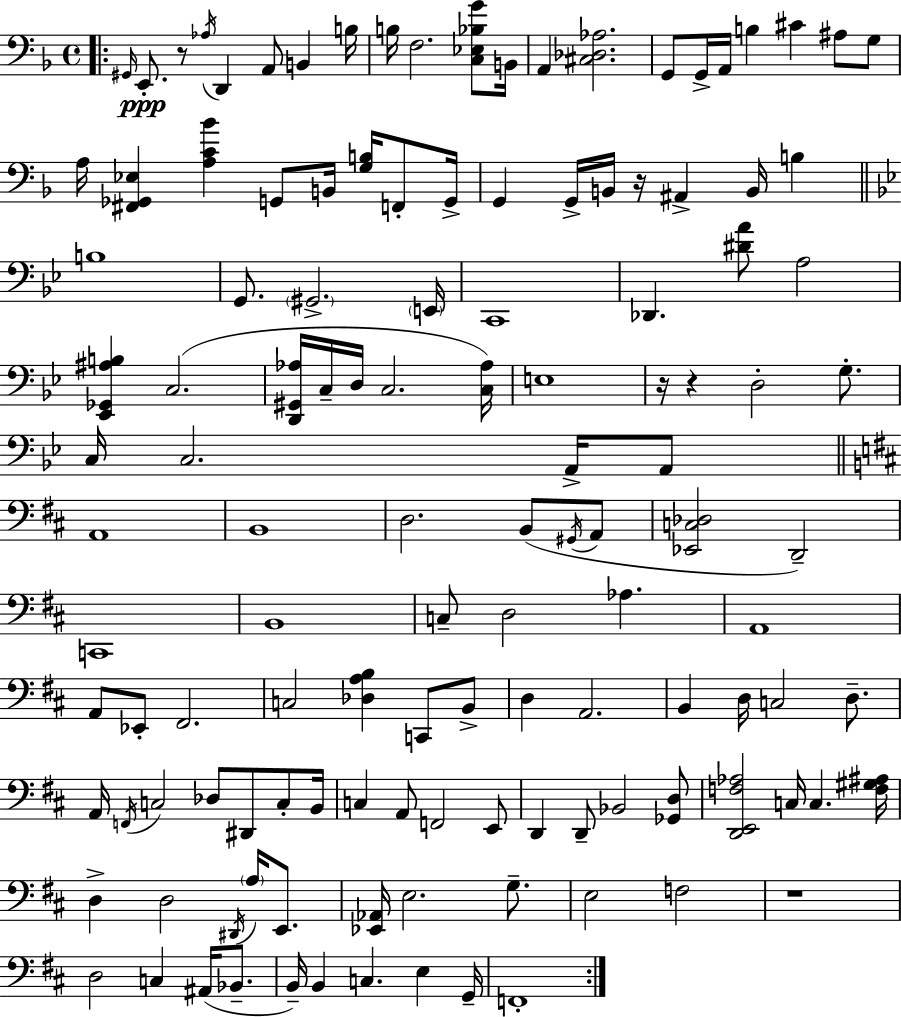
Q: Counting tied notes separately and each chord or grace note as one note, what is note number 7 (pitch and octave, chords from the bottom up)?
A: B3